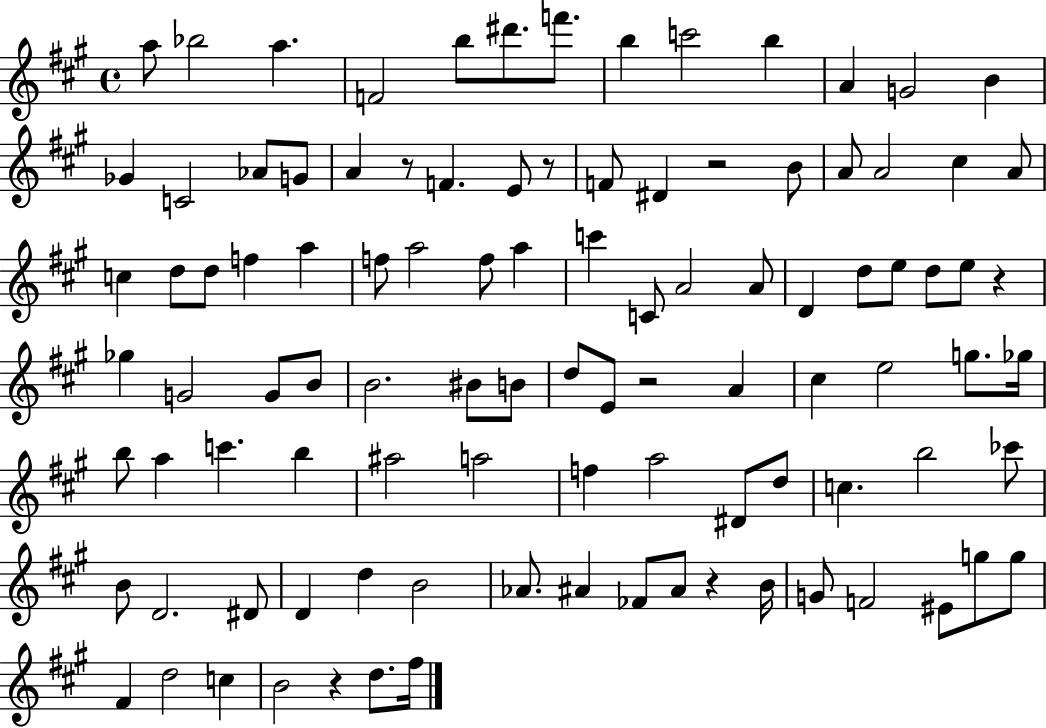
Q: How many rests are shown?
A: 7